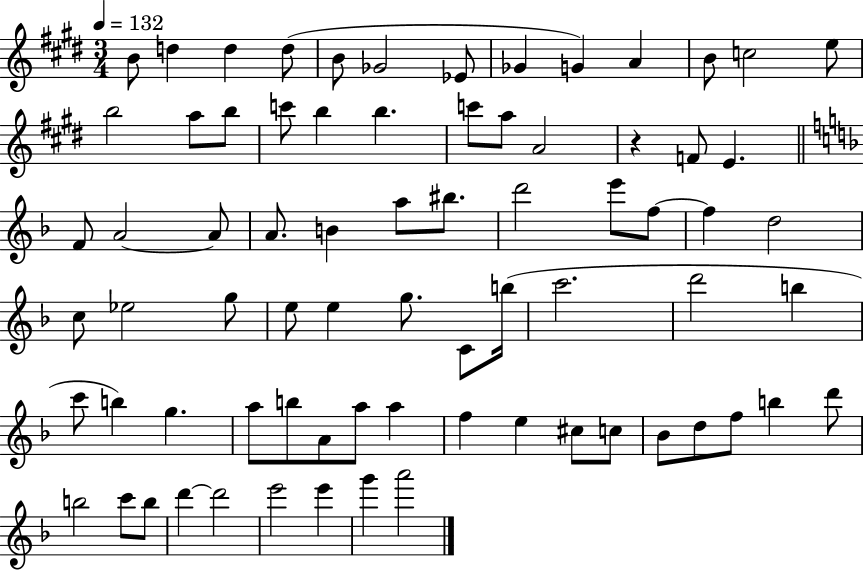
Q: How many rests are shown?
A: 1